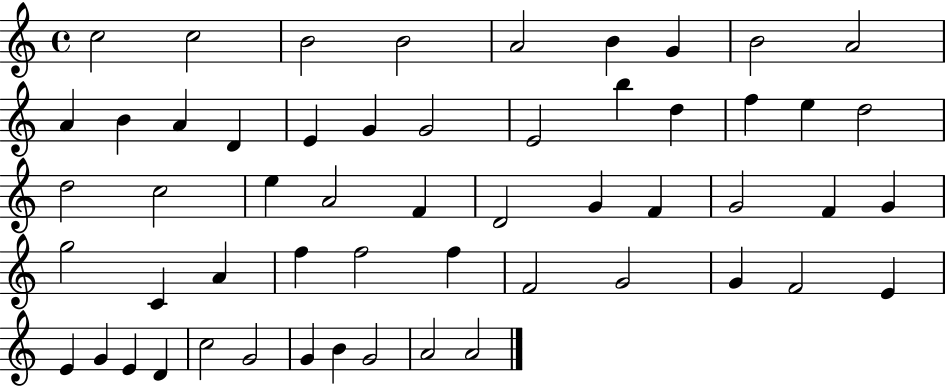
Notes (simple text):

C5/h C5/h B4/h B4/h A4/h B4/q G4/q B4/h A4/h A4/q B4/q A4/q D4/q E4/q G4/q G4/h E4/h B5/q D5/q F5/q E5/q D5/h D5/h C5/h E5/q A4/h F4/q D4/h G4/q F4/q G4/h F4/q G4/q G5/h C4/q A4/q F5/q F5/h F5/q F4/h G4/h G4/q F4/h E4/q E4/q G4/q E4/q D4/q C5/h G4/h G4/q B4/q G4/h A4/h A4/h